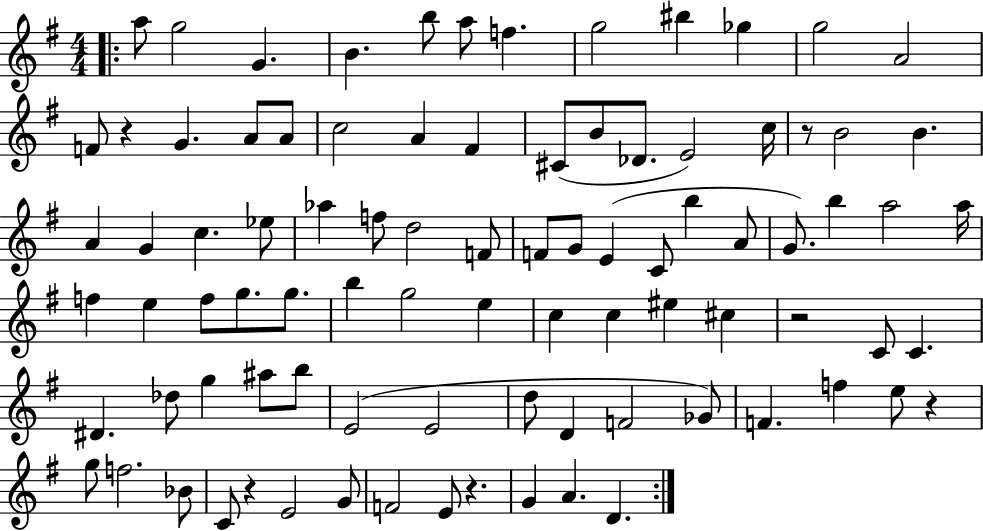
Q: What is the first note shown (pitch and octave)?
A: A5